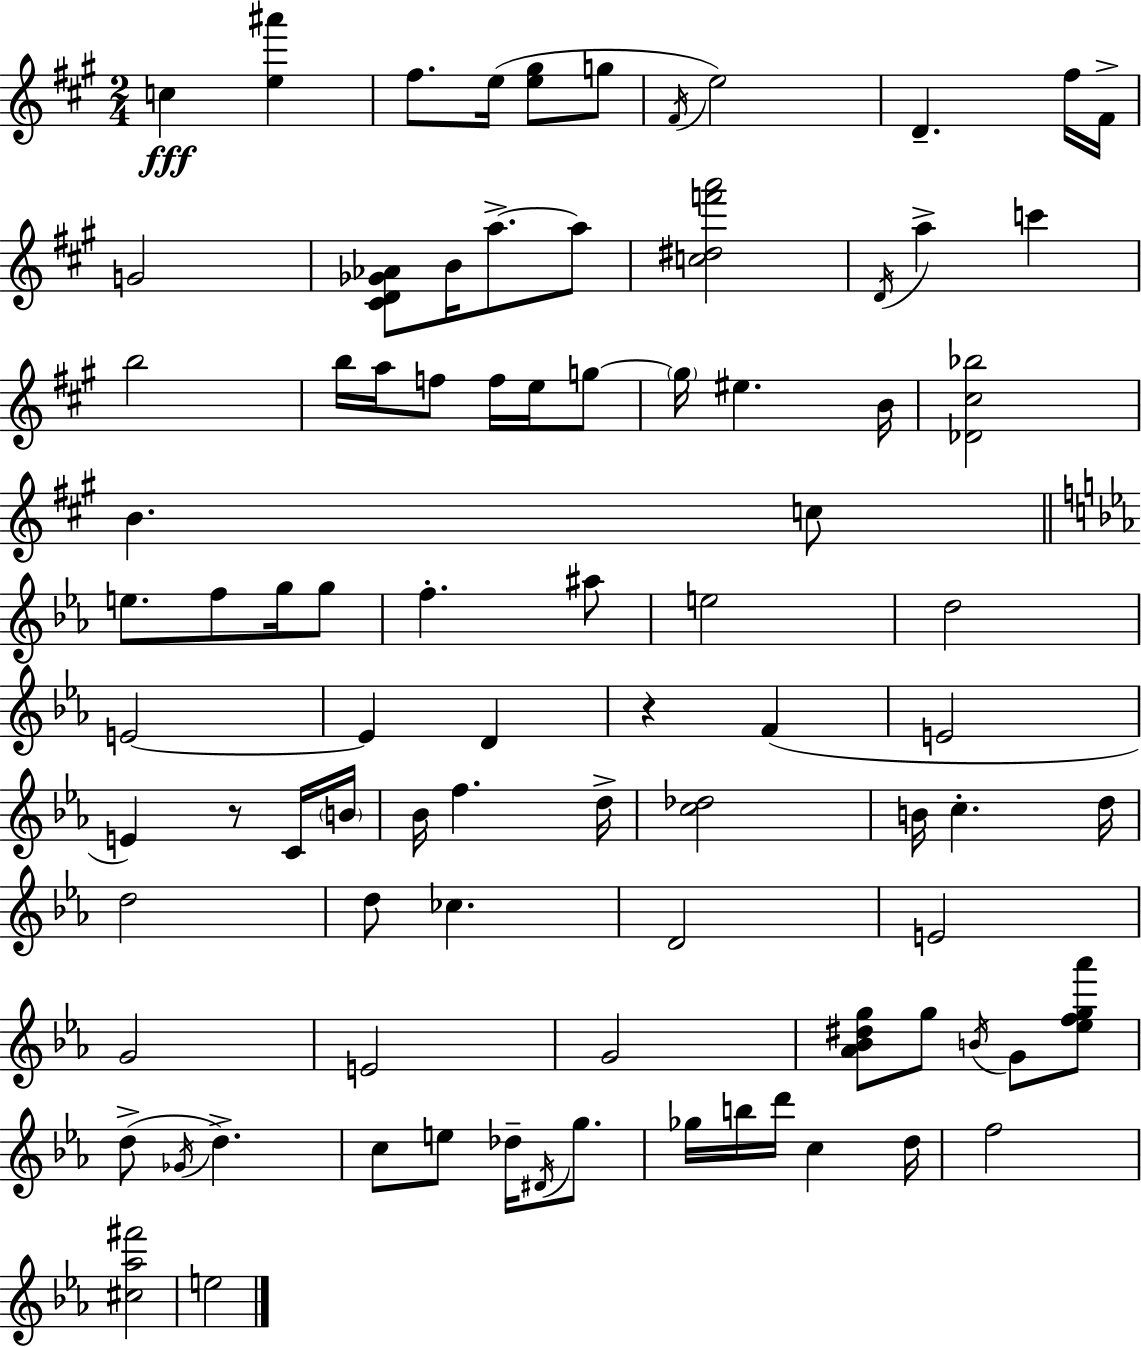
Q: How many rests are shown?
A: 2